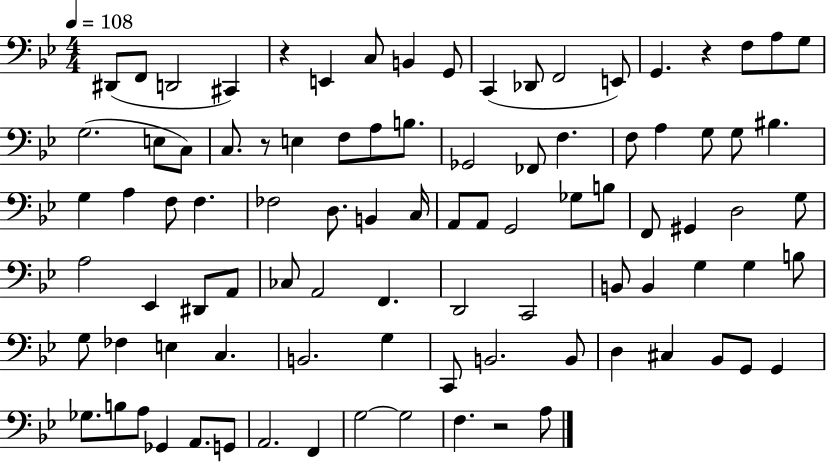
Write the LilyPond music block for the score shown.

{
  \clef bass
  \numericTimeSignature
  \time 4/4
  \key bes \major
  \tempo 4 = 108
  dis,8( f,8 d,2 cis,4) | r4 e,4 c8 b,4 g,8 | c,4( des,8 f,2 e,8) | g,4. r4 f8 a8 g8 | \break g2.( e8 c8) | c8. r8 e4 f8 a8 b8. | ges,2 fes,8 f4. | f8 a4 g8 g8 bis4. | \break g4 a4 f8 f4. | fes2 d8. b,4 c16 | a,8 a,8 g,2 ges8 b8 | f,8 gis,4 d2 g8 | \break a2 ees,4 dis,8 a,8 | ces8 a,2 f,4. | d,2 c,2 | b,8 b,4 g4 g4 b8 | \break g8 fes4 e4 c4. | b,2. g4 | c,8 b,2. b,8 | d4 cis4 bes,8 g,8 g,4 | \break ges8. b8 a8 ges,4 a,8. g,8 | a,2. f,4 | g2~ g2 | f4. r2 a8 | \break \bar "|."
}